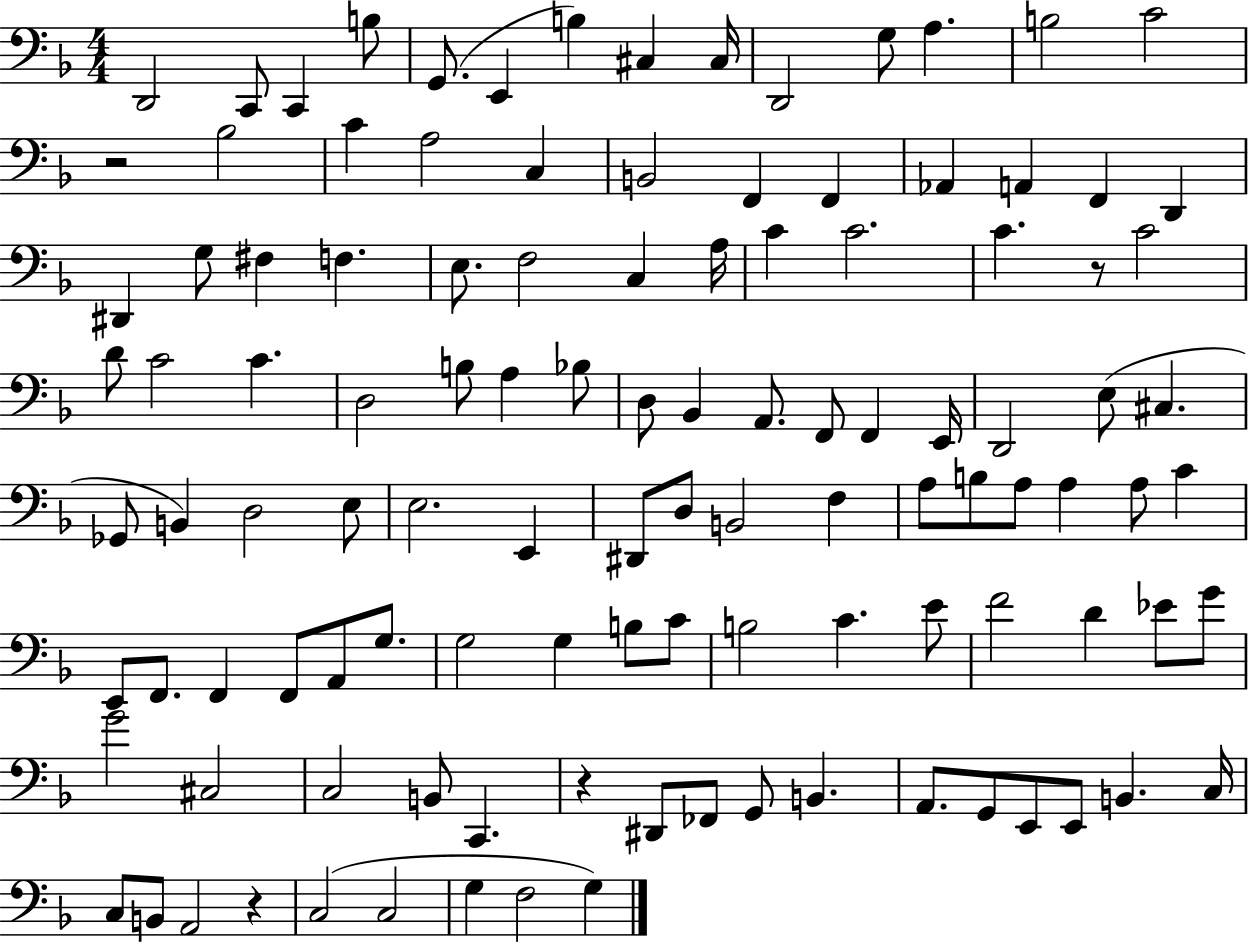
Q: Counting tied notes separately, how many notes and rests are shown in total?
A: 113